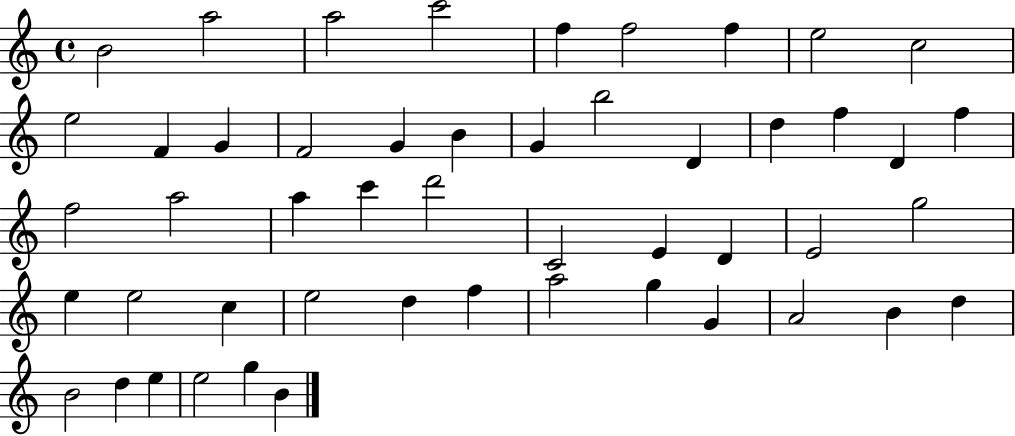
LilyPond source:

{
  \clef treble
  \time 4/4
  \defaultTimeSignature
  \key c \major
  b'2 a''2 | a''2 c'''2 | f''4 f''2 f''4 | e''2 c''2 | \break e''2 f'4 g'4 | f'2 g'4 b'4 | g'4 b''2 d'4 | d''4 f''4 d'4 f''4 | \break f''2 a''2 | a''4 c'''4 d'''2 | c'2 e'4 d'4 | e'2 g''2 | \break e''4 e''2 c''4 | e''2 d''4 f''4 | a''2 g''4 g'4 | a'2 b'4 d''4 | \break b'2 d''4 e''4 | e''2 g''4 b'4 | \bar "|."
}